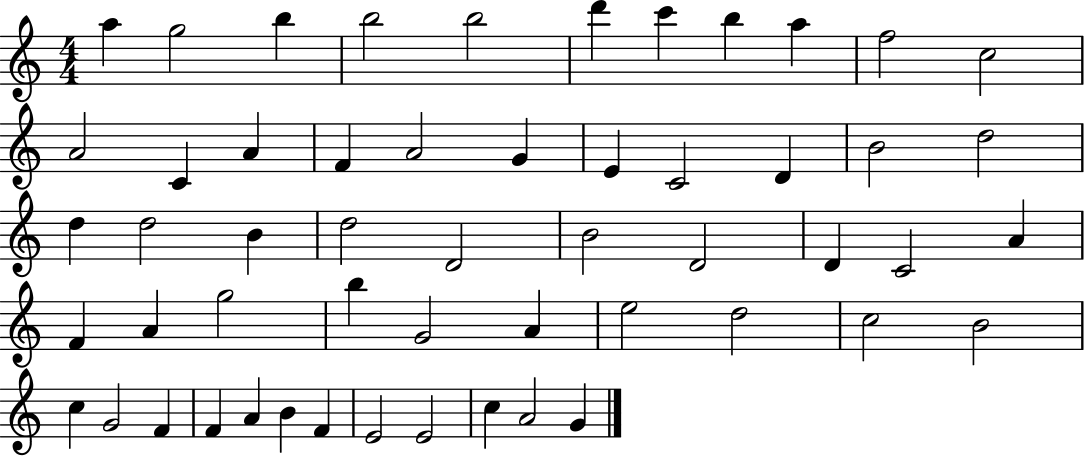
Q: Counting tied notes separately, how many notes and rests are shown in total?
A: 54